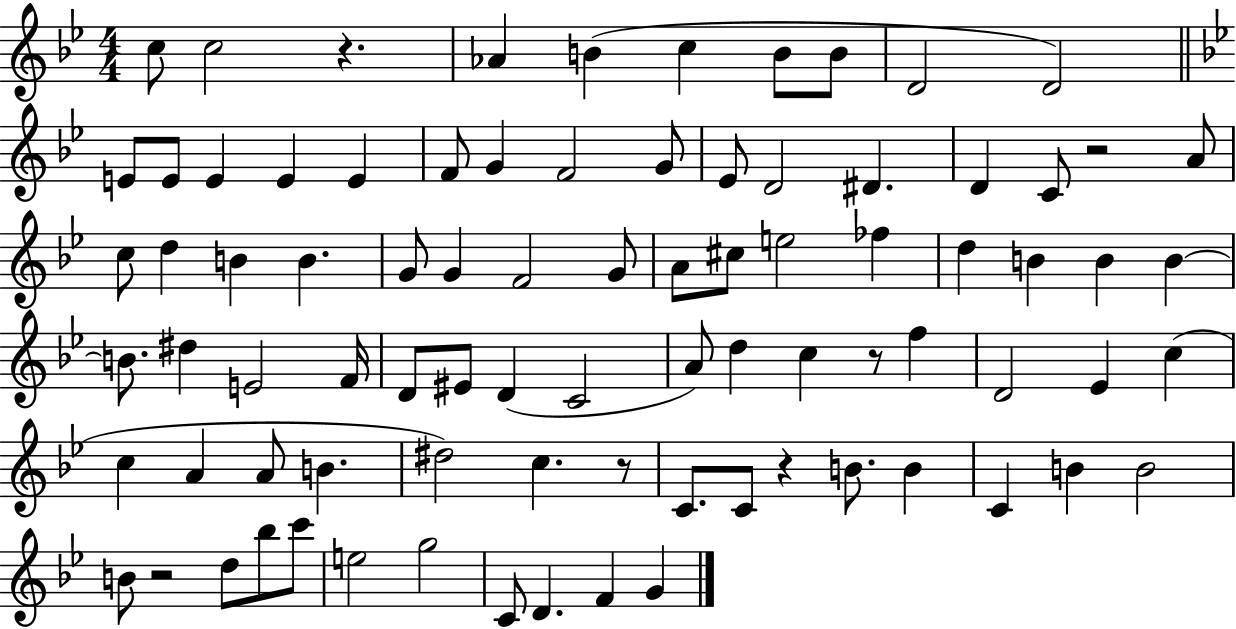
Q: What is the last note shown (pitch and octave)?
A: G4